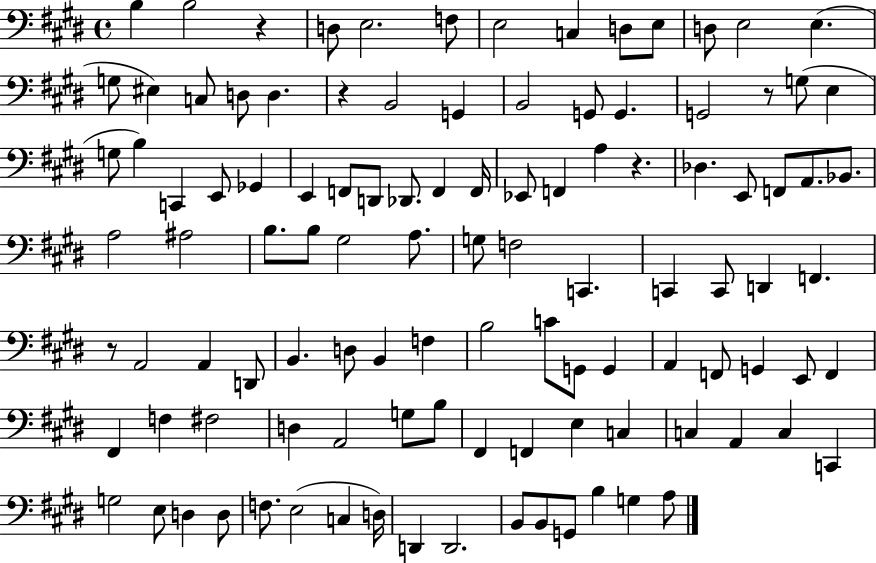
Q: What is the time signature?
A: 4/4